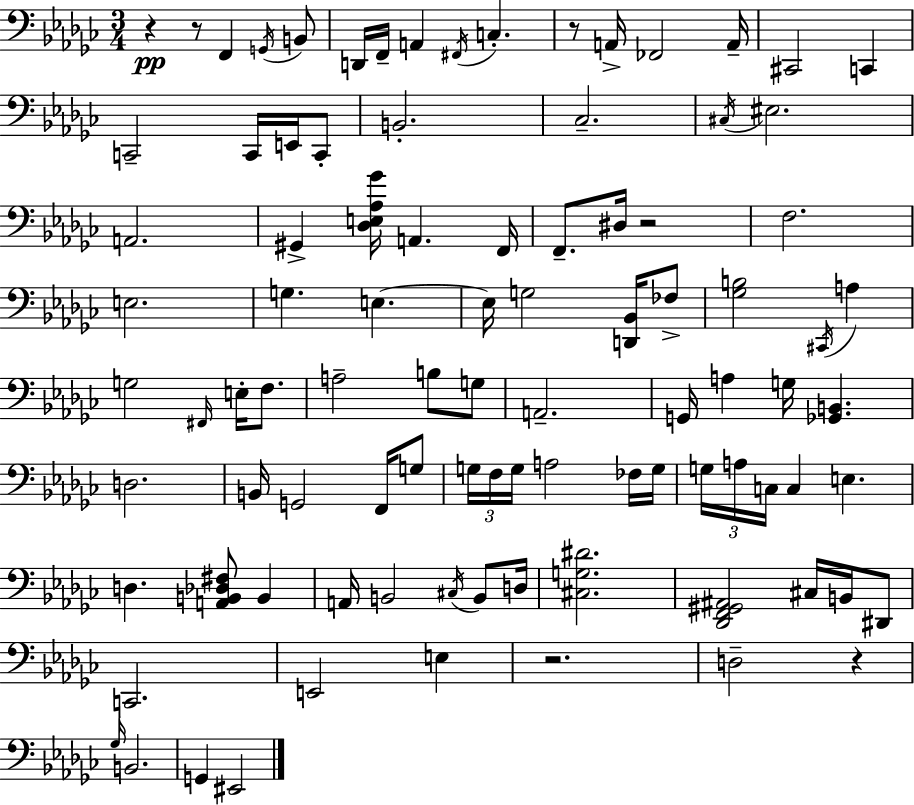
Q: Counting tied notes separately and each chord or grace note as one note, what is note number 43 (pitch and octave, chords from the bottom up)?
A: F3